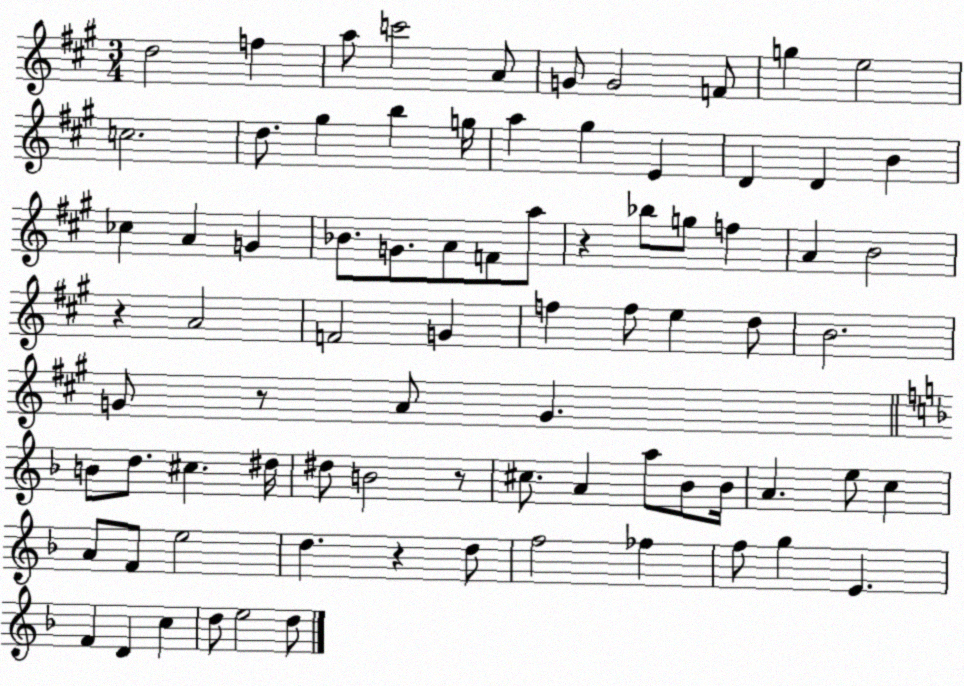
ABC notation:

X:1
T:
M:3/4
L:1/8
K:A
d4 =f2 | a =c'4 A | =G =G4 =F | =g2 e4 |
=c6 | d3/2 g2 b2 =g/2 | a2 g2 E2 | D2 D2 B2 |
_c2 A2 =G2 | _B3/2 =G3/2 A =F a | z2 _b =g =f2 | A2 B4 |
z2 A4 | =F4 =G2 | =f2 =f e2 d | B6 |
=G z A =G3 ||
K:F
=B d3/2 ^c3 ^d/2 | ^d =B4 z | ^c3/2 A2 a B B/2 | A3 e c2 |
A F e4 | d3 z2 d | f4 _f2 | f g2 E3 |
F2 D2 c2 | d e4 d |]